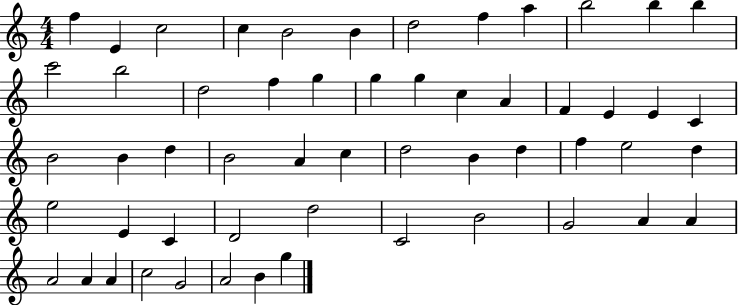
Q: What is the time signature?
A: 4/4